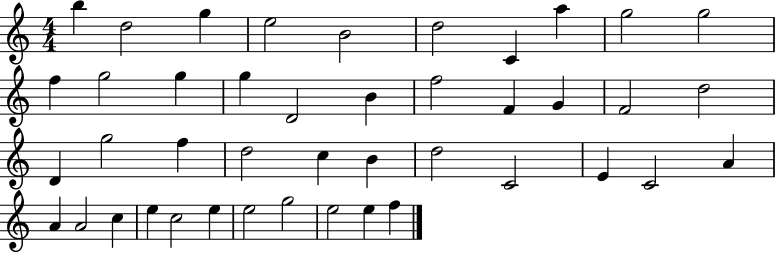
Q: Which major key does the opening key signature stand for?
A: C major